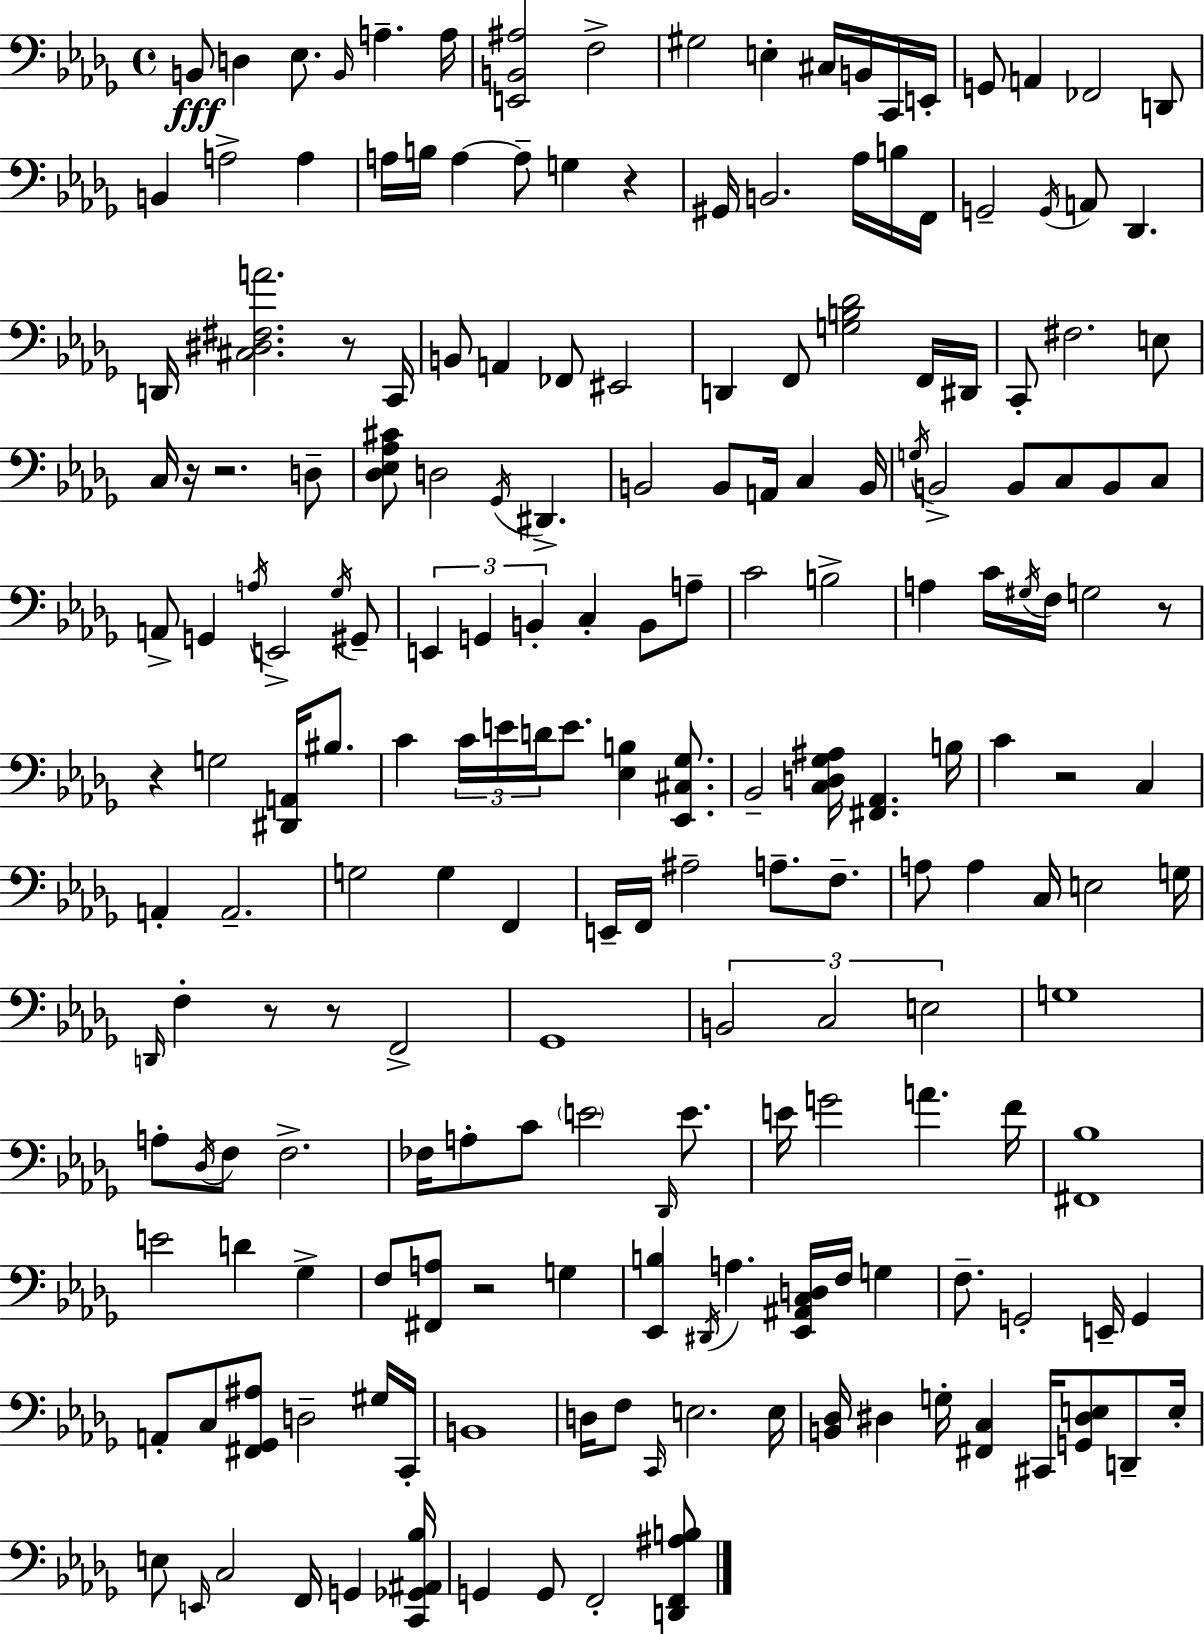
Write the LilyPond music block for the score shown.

{
  \clef bass
  \time 4/4
  \defaultTimeSignature
  \key bes \minor
  b,8\fff d4 ees8. \grace { b,16 } a4.-- a16 | <e, b, ais>2 f2-> | gis2 e4-. cis16 b,16 c,16 e,16-. | g,8 a,4 fes,2 d,8 | \break b,4 a2-> a4 | a16 b16 a4~ a8-- g4 r4 | gis,16 b,2. aes16 b16 f,16 | g,2-- \acciaccatura { g,16 } a,8 des,4. | \break d,16 <cis dis fis a'>2. r8 c,16 | b,8 a,4 fes,8 eis,2 | d,4 f,8 <g b des'>2 f,16 dis,16 | c,8-. fis2. e8 | \break c16 r16 r2. d8-- | <des ees aes cis'>8 d2 \acciaccatura { ges,16 } dis,4.-> | b,2 b,8 a,16 c4 b,16 | \acciaccatura { g16 } b,2-> b,8 c8 b,8 c8 | \break a,8-> g,4 \acciaccatura { a16 } e,2-> \acciaccatura { ges16 } gis,8-- | \tuplet 3/2 { e,4 g,4 b,4-. } c4-. b,8 a8-- | c'2 b2-> | a4 c'16 \acciaccatura { gis16 } f16 g2 r8 | \break r4 g2 <dis, a,>16 bis8. | c'4 \tuplet 3/2 { c'16 e'16 d'16 } e'8. <ees b>4 <ees, cis ges>8. | bes,2-- <c d ges ais>16 <fis, aes,>4. b16 | c'4 r2 c4 | \break a,4-. a,2.-- | g2 g4 f,4 | e,16-- f,16 ais2-- a8.-- f8.-- | a8 a4 c16 e2 g16 | \break \grace { d,16 } f4-. r8 r8 f,2-> | ges,1 | \tuplet 3/2 { b,2 c2 e2 } | g1 | \break a8-. \acciaccatura { des16 } f8 f2.-> | fes16 a8-. c'8 \parenthesize e'2 \grace { des,16 } e'8. | e'16 g'2 a'4. f'16 | <fis, bes>1 | \break e'2 d'4 ges4-> | f8 <fis, a>8 r2 g4 | <ees, b>4 \acciaccatura { dis,16 } a4. <ees, ais, c d>16 f16 g4 | f8.-- g,2-. e,16-- g,4 | \break a,8-. c8 <fis, ges, ais>8 d2-- gis16 c,16-. | b,1 | d16 f8 \grace { c,16 } e2. e16 | <b, des>16 dis4 g16-. <fis, c>4 cis,16 <g, dis e>8 d,8-- e16-. | \break e8 \grace { e,16 } c2 f,16 g,4 <c, ges, ais, bes>16 | g,4 g,8 f,2-. <d, f, ais b>8 | \bar "|."
}